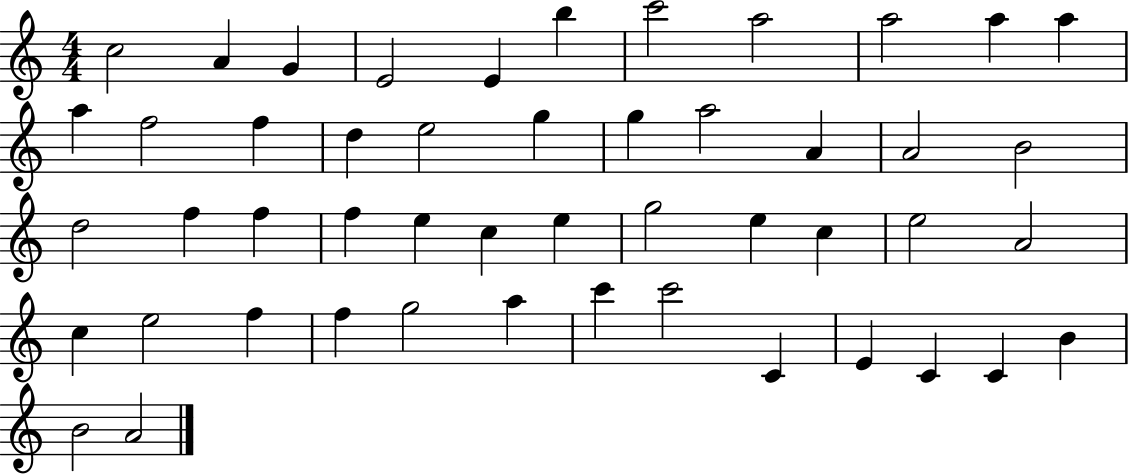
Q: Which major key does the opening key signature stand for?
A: C major